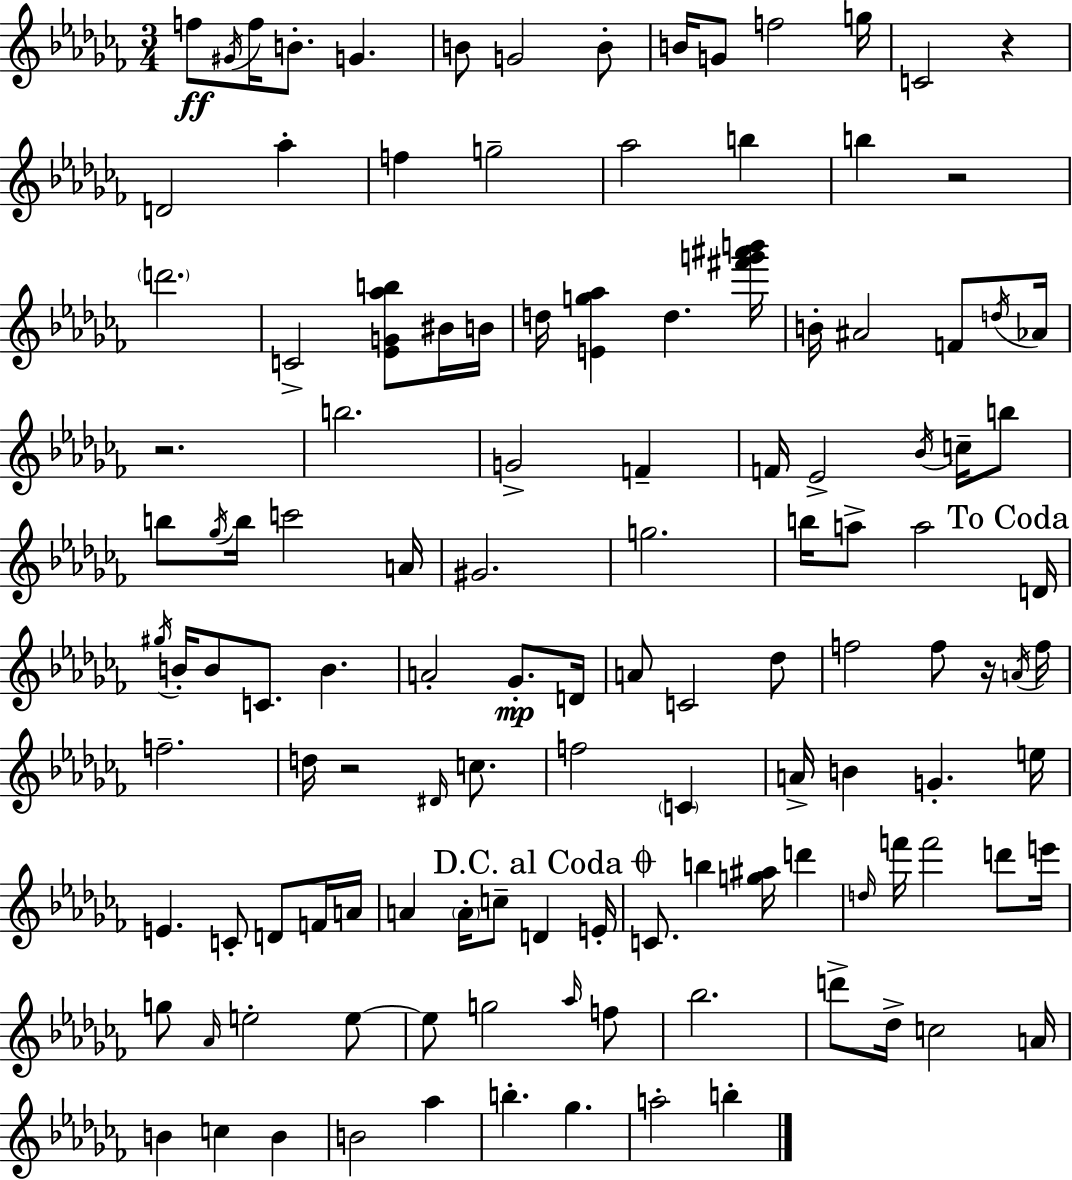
{
  \clef treble
  \numericTimeSignature
  \time 3/4
  \key aes \minor
  f''8\ff \acciaccatura { gis'16 } f''16 b'8.-. g'4. | b'8 g'2 b'8-. | b'16 g'8 f''2 g''16 | c'2 r4 | \break d'2 aes''4-. | f''4 g''2-- | aes''2 b''4 | b''4 r2 | \break \parenthesize d'''2. | c'2-> <ees' g' aes'' b''>8 bis'16 b'16 | d''16 <e' g'' aes''>4 d''4. <fis''' g''' ais''' b'''>16 | b'16-. ais'2 f'8 \acciaccatura { d''16 } aes'16 | \break r2. | b''2. | g'2-> f'4-- | f'16 ees'2-> \acciaccatura { bes'16 } c''16-- b''8 | \break b''8 \acciaccatura { ges''16 } b''16 c'''2 a'16 | gis'2. | g''2. | b''16 a''8-> a''2 d'16 | \break \once \override Score.RehearsalMark.break-visibility = #begin-of-line-invisible \once \override Score.RehearsalMark.self-alignment-X = #RIGHT \mark "To Coda" \acciaccatura { gis''16 } b'16-. b'8 c'8. b'4. | a'2-. ges'8.-.\mp d'16 | a'8 c'2 des''8 | f''2 f''8 r16 \acciaccatura { a'16 } f''16 | \break f''2.-- | d''16 r2 \grace { dis'16 } c''8. | f''2 \parenthesize c'4 | a'16-> b'4 g'4.-. e''16 | \break e'4. c'8-. d'8 f'16 a'16 | a'4 \parenthesize a'16-. c''8-- d'4 e'16-. | \once \override Score.RehearsalMark.break-visibility = #begin-of-line-invisible \once \override Score.RehearsalMark.self-alignment-X = #RIGHT \mark "D.C. al Coda" <>^\markup { \musicglyph "scripts.coda" } c'8. b''4 <g'' ais''>16 d'''4 | \grace { d''16 } f'''16 f'''2 d'''8 e'''16 | \break g''8 \grace { aes'16 } e''2-. e''8~ | e''8 g''2 \grace { aes''16 } f''8 | bes''2. | d'''8-> des''16-> c''2 a'16 | \break b'4 c''4 b'4 | b'2 aes''4 | b''4.-. ges''4. | a''2-. b''4-. | \break \bar "|."
}